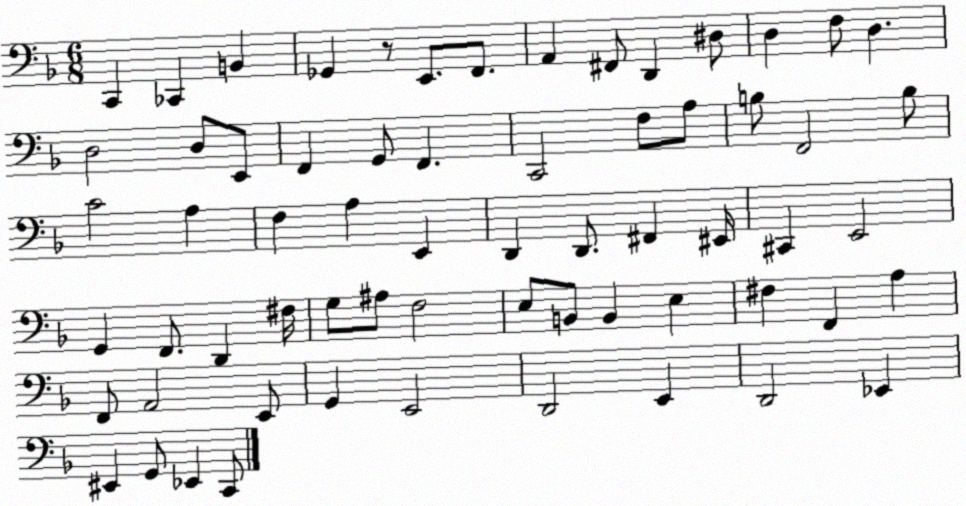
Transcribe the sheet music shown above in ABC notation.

X:1
T:
M:6/8
L:1/8
K:F clef=bass
C,,2 _C,,2 =B,,2 | _G,,2 z E,,3/2 F,,3/2 | A,,2 ^F,, D,,2 ^D, | D,2 F, D,3 |
D,4 D, E,, | F,,2 G,, F,,3 | C,,4 F, A, | =B, F,,4 =B, |
C4 A,2 | F,2 A,2 E,,2 | D,,2 D,,3/2 ^F,,2 ^E,,/2 | ^C,,2 E,,4 |
G,,2 F,,3/2 D,,2 ^F,/2 | G, ^A, F,4 | E, =B,, =B,,2 E,2 | ^F,2 =F,,2 A,2 |
F,, A,,4 E,, | G,,2 E,,4 | D,,4 E,,2 | D,,4 _E,,2 |
^E,,2 G,, _E,,2 C,, |]